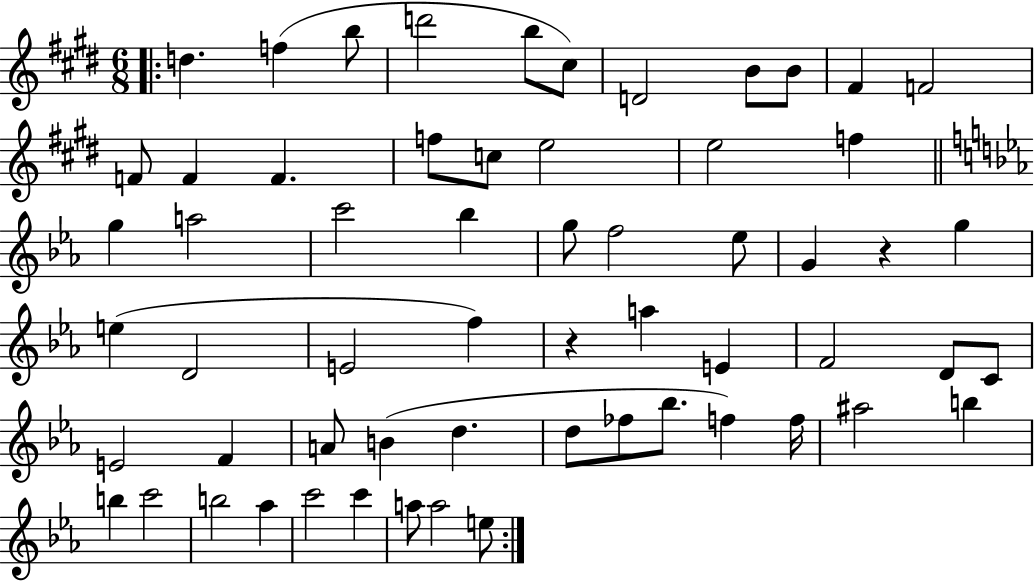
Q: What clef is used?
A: treble